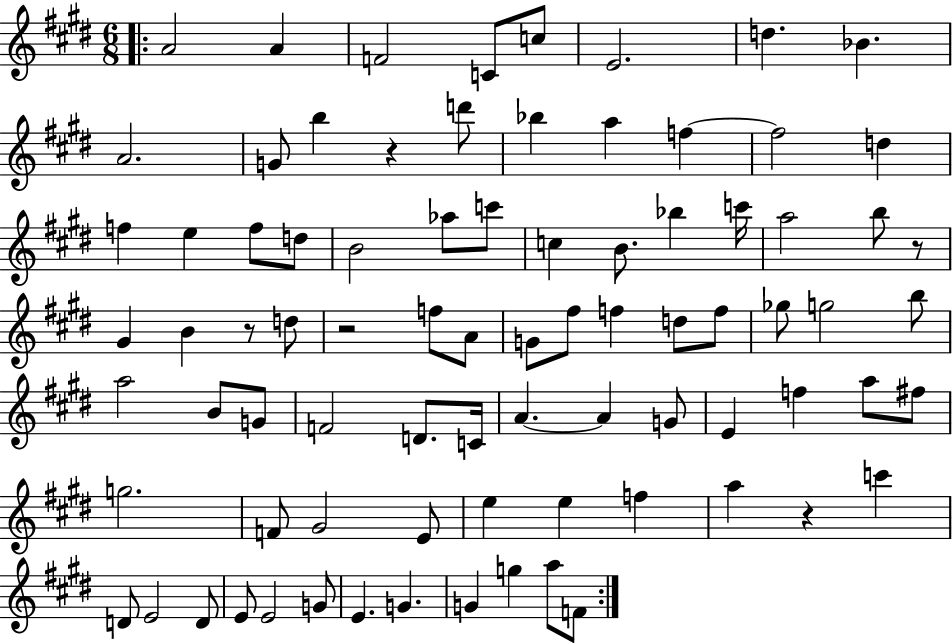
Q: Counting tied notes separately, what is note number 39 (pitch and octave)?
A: D5